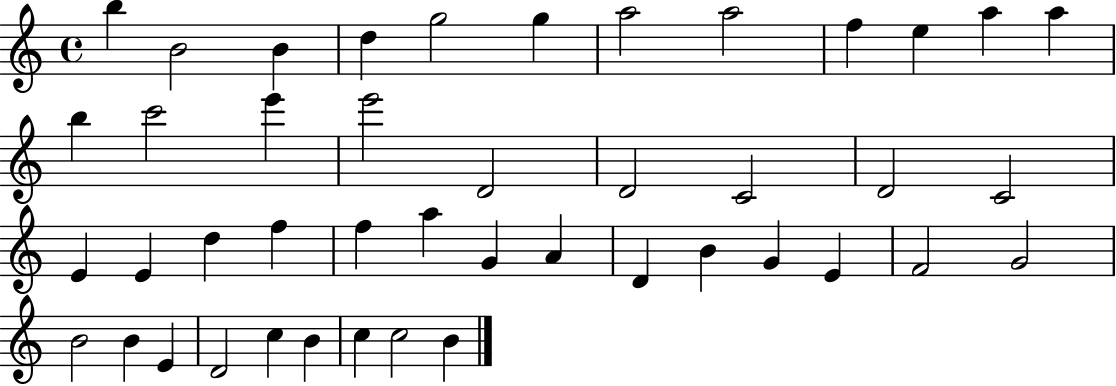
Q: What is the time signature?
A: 4/4